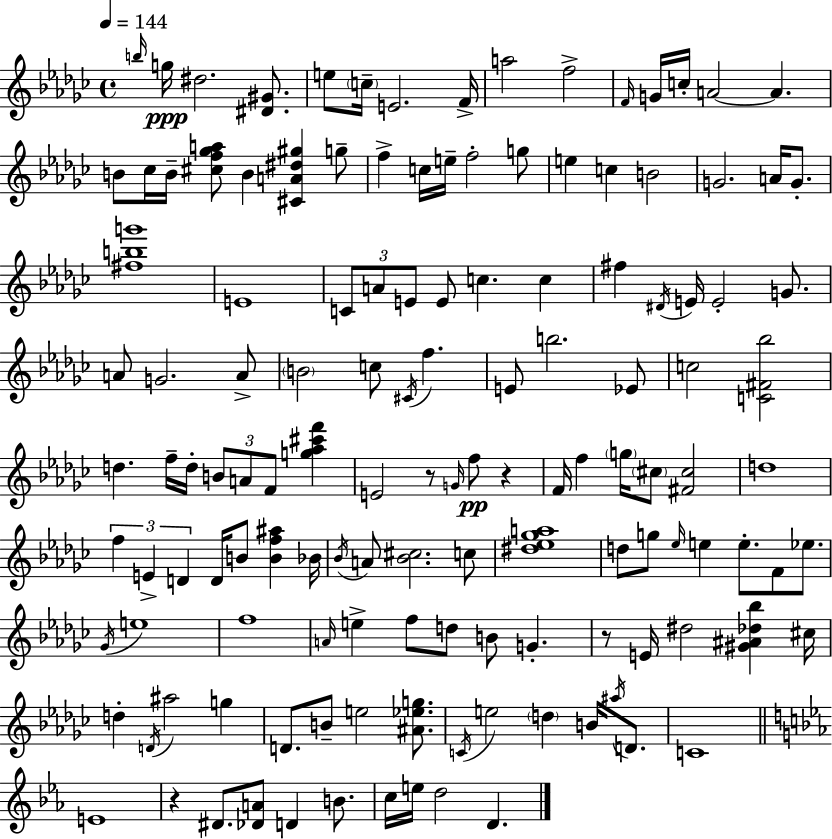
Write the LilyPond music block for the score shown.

{
  \clef treble
  \time 4/4
  \defaultTimeSignature
  \key ees \minor
  \tempo 4 = 144
  \grace { b''16 }\ppp g''16 dis''2. <dis' gis'>8. | e''8 \parenthesize c''16-- e'2. f'16-> | a''2 f''2-> | \grace { f'16 } g'16 c''16-. a'2~ a'4. | \break b'8 ces''16 b'16-- <cis'' f'' ges'' a''>8 b'4 <cis' a' dis'' gis''>4 g''8-- | f''4-> c''16 e''16-- f''2-. g''8 | e''4 c''4 b'2 | g'2. a'16 g'8.-. | \break <fis'' b'' g'''>1 | e'1 | \tuplet 3/2 { c'8 a'8 e'8 } e'8 c''4. c''4 | fis''4 \acciaccatura { dis'16 } e'16 e'2-. g'8. | \break a'8 g'2. a'8-> | \parenthesize b'2 c''8 \acciaccatura { cis'16 } f''4. | e'8 b''2. ees'8 | c''2 <c' fis' bes''>2 | \break d''4. f''16-- d''16-. \tuplet 3/2 { b'8 a'8 f'8 } <g'' aes'' cis''' f'''>4 | e'2 r8 \grace { g'16 }\pp f''8 r4 | f'16 f''4 \parenthesize g''16 \parenthesize cis''8 <fis' cis''>2 | d''1 | \break \tuplet 3/2 { f''4 e'4-> d'4 } d'16 b'8 <b' f'' ais''>4 bes'16 | \acciaccatura { bes'16 } a'8 <bes' cis''>2. c''8 | <dis'' ees'' ges'' a''>1 | d''8 g''8 \grace { ees''16 } e''4 e''8.-. f'8 ees''8. | \break \acciaccatura { ges'16 } e''1 | f''1 | \grace { a'16 } e''4-> f''8 d''8 b'8 g'4.-. | r8 e'16 dis''2 <gis' ais' des'' bes''>4 cis''16 | \break d''4-. \acciaccatura { d'16 } ais''2 g''4 | d'8. b'8-- e''2 <ais' ees'' g''>8. | \acciaccatura { c'16 } e''2 \parenthesize d''4 b'16 \acciaccatura { ais''16 } d'8. | c'1 | \break \bar "||" \break \key ees \major e'1 | r4 dis'8. <des' a'>8 d'4 b'8. | c''16 e''16 d''2 d'4. | \bar "|."
}